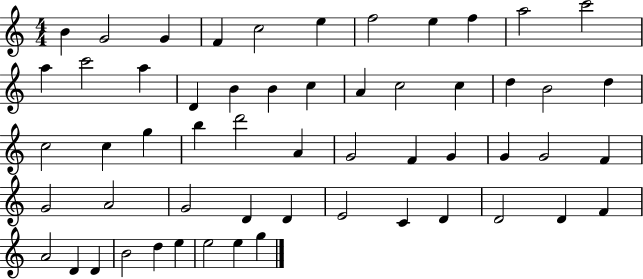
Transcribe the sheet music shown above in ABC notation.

X:1
T:
M:4/4
L:1/8
K:C
B2 G4 G2 | F2 c4 e2 | f4 e2 f2 | a4 c'4 |
a2 c'4 a2 | D2 B2 B2 c2 | A2 c4 c2 | d2 B4 d2 |
c4 c2 g2 | b2 d'4 A2 | G4 F2 G2 | G2 G4 F2 |
G4 A4 | G4 D2 D2 | E4 C2 D2 | D4 D2 F2 |
A4 D2 D2 | B4 d2 e2 | e4 e2 g2 |]